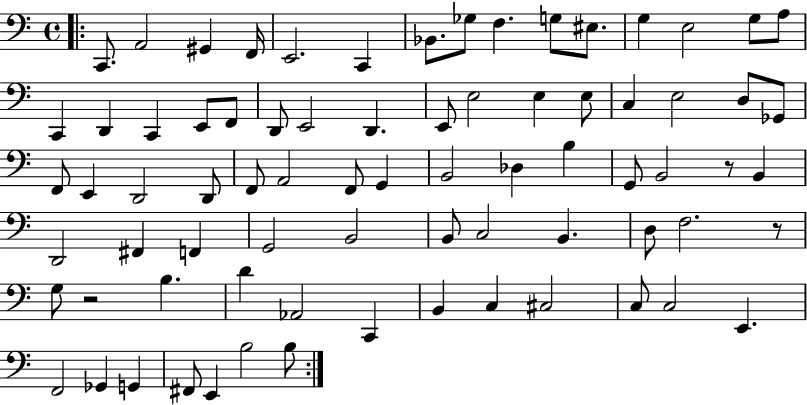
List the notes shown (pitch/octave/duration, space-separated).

C2/e. A2/h G#2/q F2/s E2/h. C2/q Bb2/e. Gb3/e F3/q. G3/e E#3/e. G3/q E3/h G3/e A3/e C2/q D2/q C2/q E2/e F2/e D2/e E2/h D2/q. E2/e E3/h E3/q E3/e C3/q E3/h D3/e Gb2/e F2/e E2/q D2/h D2/e F2/e A2/h F2/e G2/q B2/h Db3/q B3/q G2/e B2/h R/e B2/q D2/h F#2/q F2/q G2/h B2/h B2/e C3/h B2/q. D3/e F3/h. R/e G3/e R/h B3/q. D4/q Ab2/h C2/q B2/q C3/q C#3/h C3/e C3/h E2/q. F2/h Gb2/q G2/q F#2/e E2/q B3/h B3/e